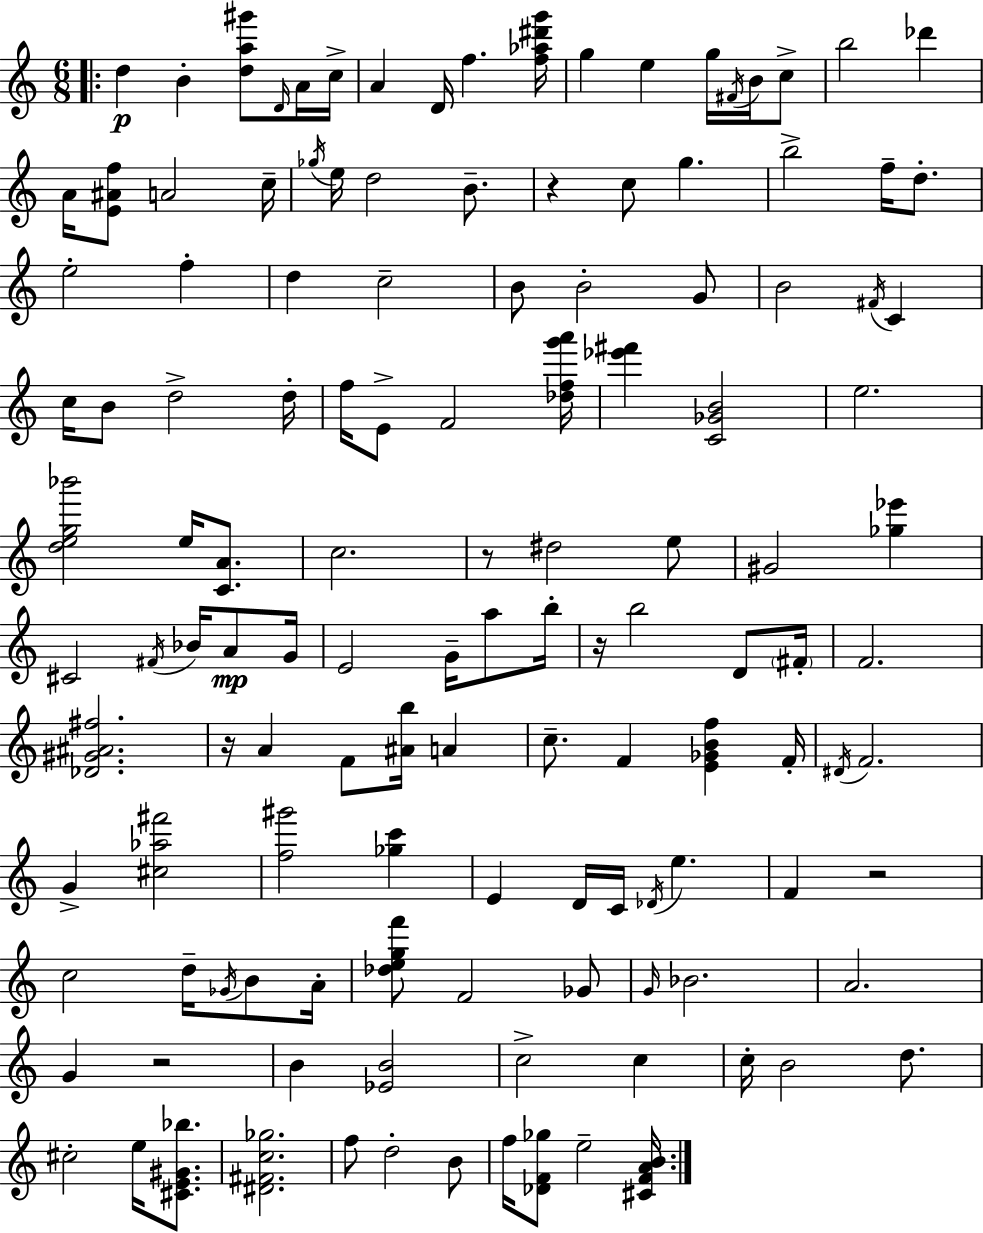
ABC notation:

X:1
T:
M:6/8
L:1/8
K:C
|: !p!d2 .B2 [da^g'] {D/2} A/2 !accent!c/2 | A2 D/2 f3 [f_a^d'g']/2 | g2 e2 g/2 {/^F/2} B/2 !accent!c | b4 _d'2 |
A/2 [E^Af] =A4 !tenuto!c/2 | {/_g/2} e/2 d4 !tenuto!B3/2 | z2 c g3 | !accent!b4 !tenuto!f/2 .d3/2 |
.e4 .f2 | d2 !tenuto!c4 | B .B4 G | B4 {/^F/2} C2 |
c/2 B !accent!d4 .d/2 | f/2 !accent!E F4 [_dfg'a']/2 | [_e'^f']2 [C_GB]4 | e6 |
[deg_b']4 e/2 [CA]3/2 | c6 | z ^d4 e | ^G4 [_g_e']2 |
^C4 {/^F/2} _B/2 !mp!A G/2 | E4 !tenuto!G/2 a .b/2 | z/2 b4 D .^F/2 | F6 |
[_D^G^A^f]6 | z/2 A2 F [^Ab]/2 =A2 | !tenuto!c3/2 F2 [E_GBf]2 .F/2 | {/^D/2} F6 |
!accent!G2 [^c_a^f']4 | [f^g']4 [_gc']2 | E2 D/2 C/2 {/_D/2} e3 | F2 z4 |
c4 !tenuto!d/2 {/_G/2} B .A/2 | [_degf'] F4 _G | {G/2} _B6 | A6 |
G2 z4 | B2 [_EB]4 | !accent!c4 c2 | .c/2 B4 d3/2 |
.^c4 e/2 [^CE^G_b]3/2 | [^D^Fc_g]6 | f .d4 B | f/2 [_DF_g] !tenuto!e4 [^CFAB]/2 :|